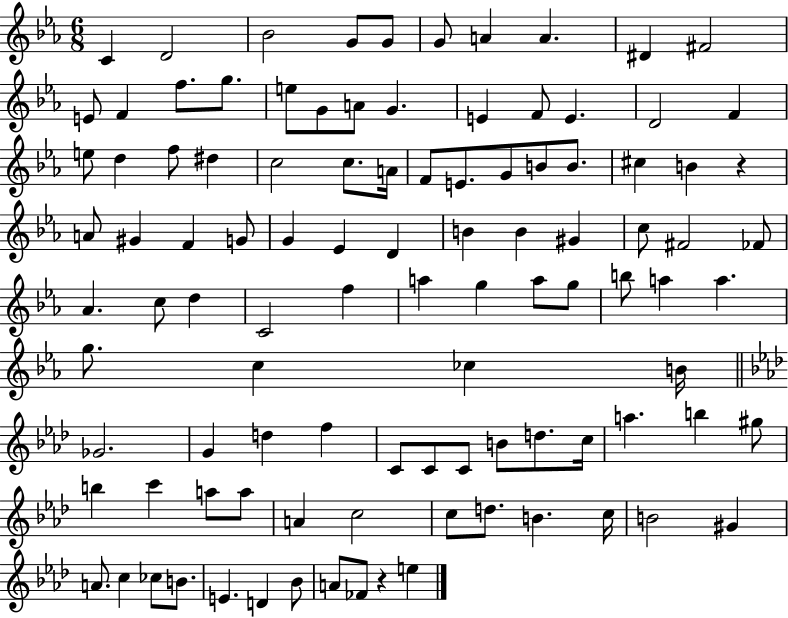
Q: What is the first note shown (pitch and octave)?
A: C4